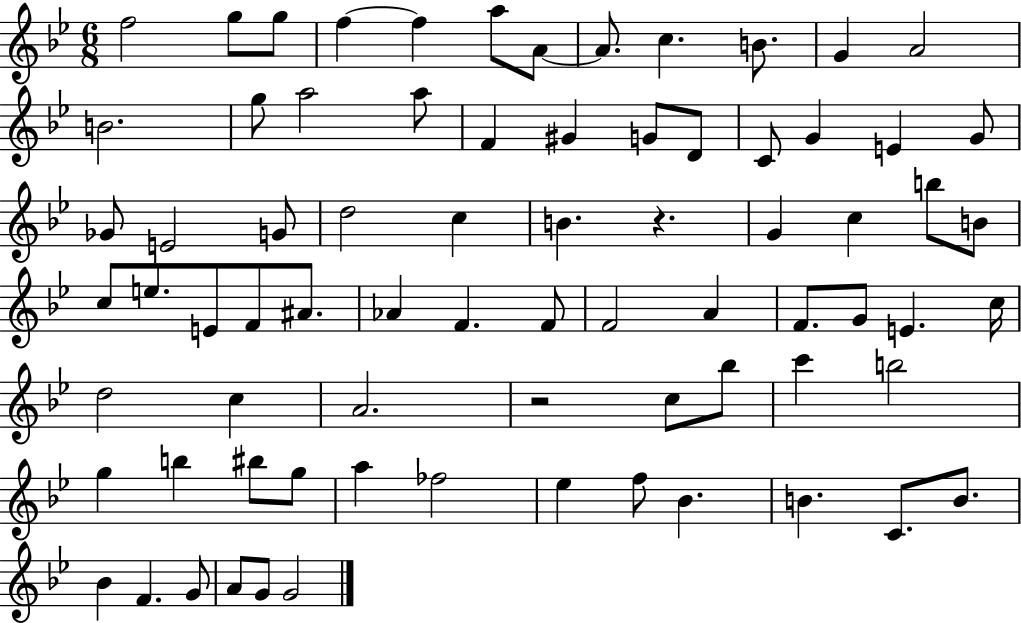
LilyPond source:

{
  \clef treble
  \numericTimeSignature
  \time 6/8
  \key bes \major
  f''2 g''8 g''8 | f''4~ f''4 a''8 a'8~ | a'8. c''4. b'8. | g'4 a'2 | \break b'2. | g''8 a''2 a''8 | f'4 gis'4 g'8 d'8 | c'8 g'4 e'4 g'8 | \break ges'8 e'2 g'8 | d''2 c''4 | b'4. r4. | g'4 c''4 b''8 b'8 | \break c''8 e''8. e'8 f'8 ais'8. | aes'4 f'4. f'8 | f'2 a'4 | f'8. g'8 e'4. c''16 | \break d''2 c''4 | a'2. | r2 c''8 bes''8 | c'''4 b''2 | \break g''4 b''4 bis''8 g''8 | a''4 fes''2 | ees''4 f''8 bes'4. | b'4. c'8. b'8. | \break bes'4 f'4. g'8 | a'8 g'8 g'2 | \bar "|."
}